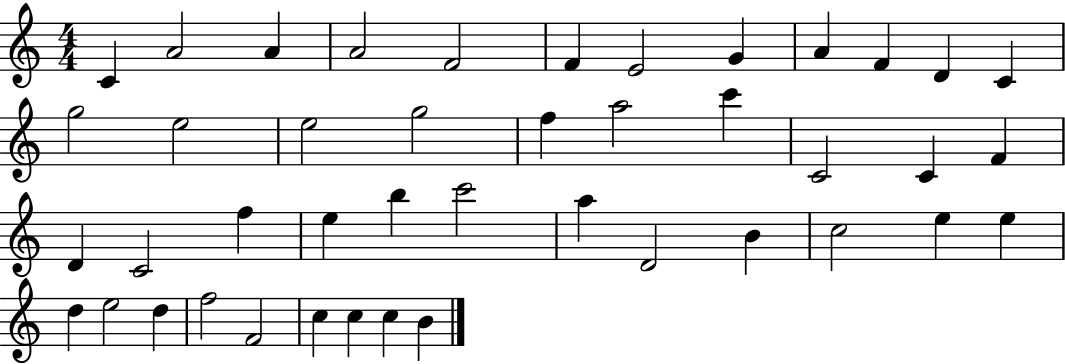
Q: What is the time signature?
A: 4/4